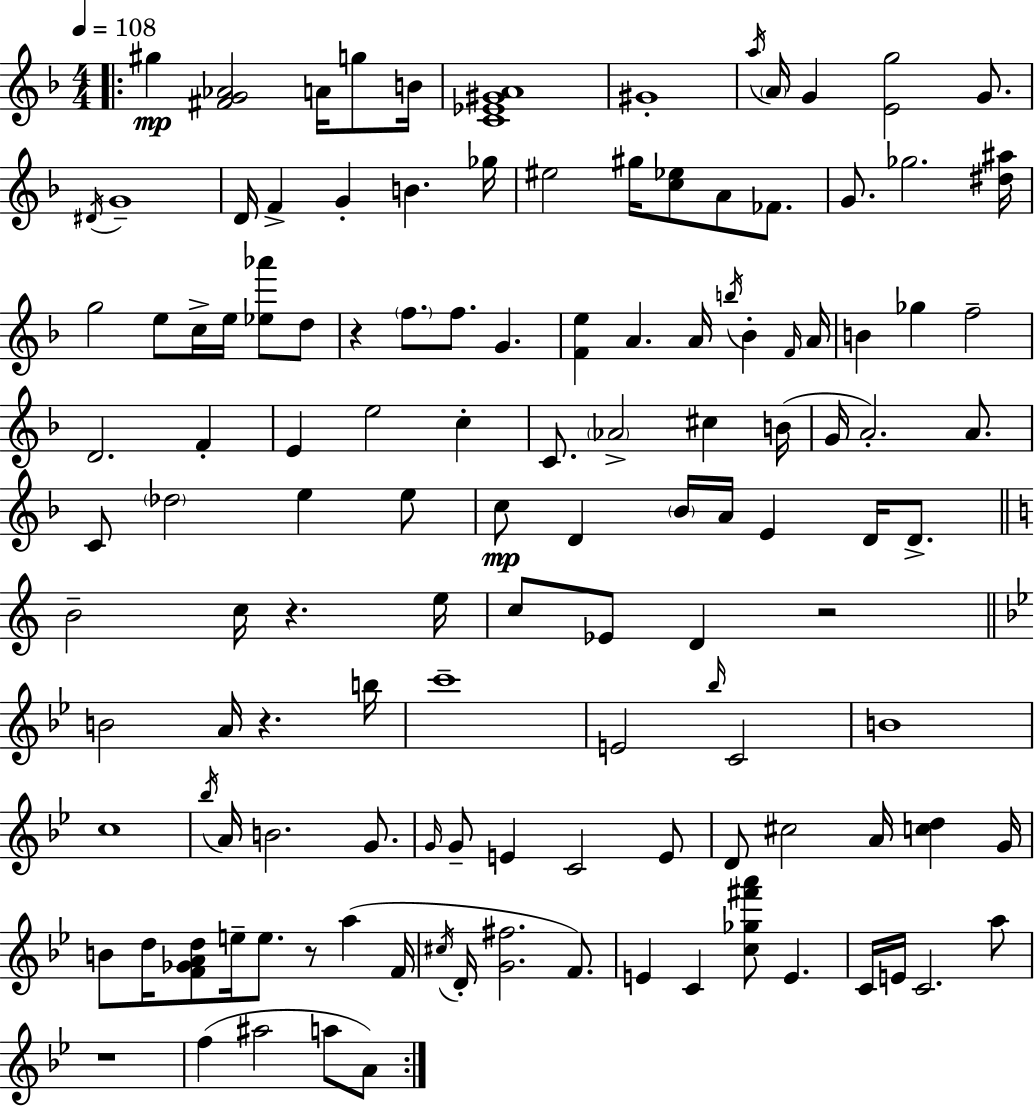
X:1
T:
M:4/4
L:1/8
Q:1/4=108
K:Dm
|: !mp!^g2 [^F=G_A]4 =A/2 =g =B/2 | [C_E^GA]8 | .^G8 | {/a/2} A/2 G2 [Eg]4 G3/2 |
{/^D/2} !tenuto!G8 | D/2 !accent!F2 .G2 =B3 _g/2 | ^e4 ^g/2 [c_e] A _F3/2 | G3/2 _g6 [^d^a]/2 |
g4 e !accent!c/2 e/2 [_e_a'] d | z2 f3/2 f3/2 G3 | [Fe]2 A3 A/2 {/=b/2} ._B2 {F/2} A/2 | =B2 _g2 !tenuto!f4 |
D6 .F2 | E2 e4 .c2 | C3/2 !accent!_A4 ^c2 (=B/2 | G/2 .A6) A3/2 |
C _d4 e2 e | !mp!c D2 B/2 A/2 E2 D/2 !accent!D3/2 ||
K:Am
!tenuto!B4 c/2 z3 e/2 | c _E D2 z4 ||
K:Gm
=B4 A/2 z3 =b/2 | !tenuto!c'8 | =E4 {b/2} C4 | =B8 |
c8 | {/b/2} A/2 =B6 G3/2 | {G/2} !tenuto!G =E2 C4 =E | D ^c4 A/2 [=cd]2 G/2 |
=B d/2 [F_GAd] !tenuto!=e/2 =e3/2 z (a2 F/2 | {/^c/2} .D/2 [G^f]6 =F3/2) | =E2 C2 [c_g^f'a'] =E3 | C/2 =E/2 C6 a |
z8 | (f2 ^a4 =a =A) :|